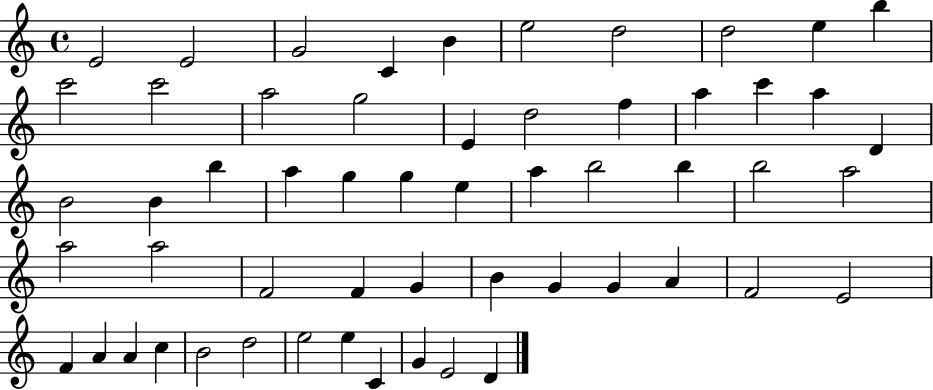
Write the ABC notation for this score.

X:1
T:
M:C
L:1/8
K:C
E4 E4 | G4 C2 B2 | e4 d4 | d4 e2 b2 |
c'4 c'4 | a4 g4 | E2 d4 f2 | a2 c'2 a2 D2 |
B4 B2 b2 | a2 g2 g2 e2 | a2 b4 b2 | b4 a4 |
a4 a4 | F4 F2 G2 | B2 G2 G2 A2 | F4 E4 |
F2 A2 A2 c2 | B4 d4 | e4 e2 C2 | G2 E4 D2 |]